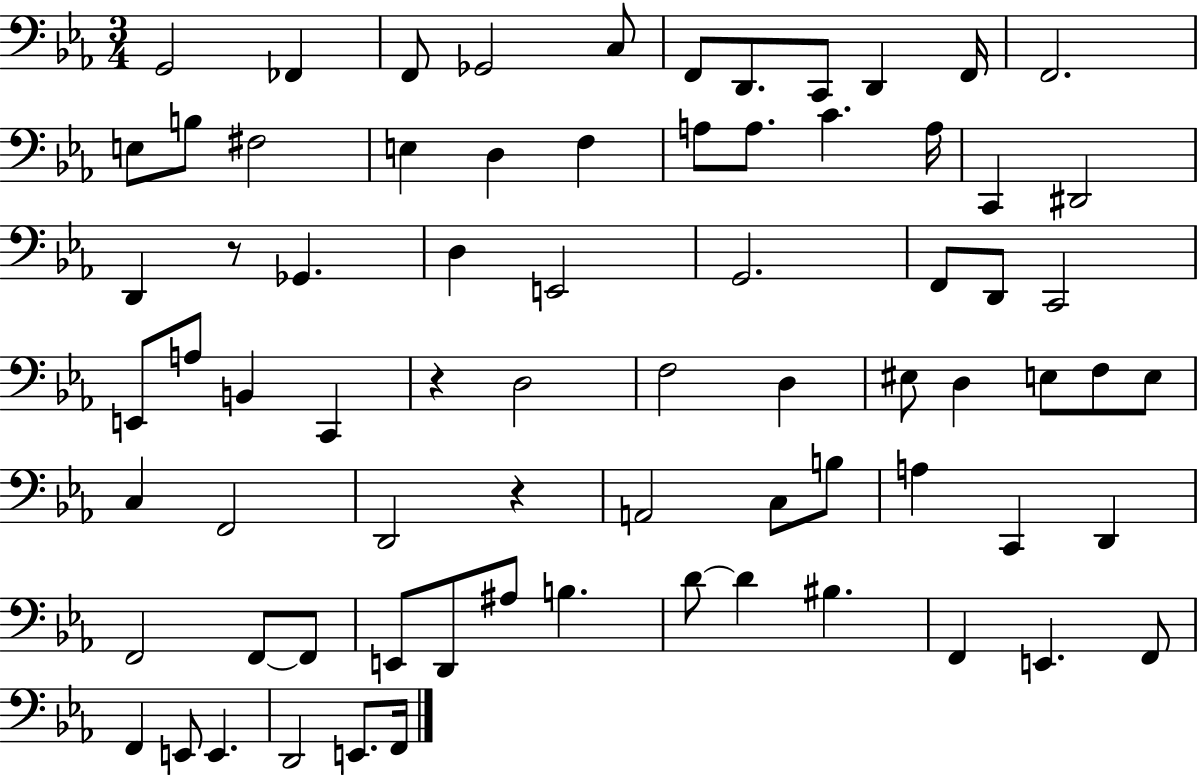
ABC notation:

X:1
T:
M:3/4
L:1/8
K:Eb clef=bass
G,,4 _F,,2 | F,, _G,,4 C, | F,, D,,3/2 C,, D,,2 F,,/2 | F,,6 |
=E, =B, ^F,4 | =E,2 D,2 F,2 | =A, =A,3/2 C3 =A,/2 | C,,2 ^D,,4 |
D,,2 z _G,,3 | D,2 =E,,4 | G,,6 | F,, D,, C,,4 |
=E,, =A, =B,,2 C,,2 | z2 D,4 | F,4 D,2 | ^E, D,2 =E, F, =E, |
C,2 F,,4 | D,,4 z2 | =A,,4 C, =B, | =A,2 C,,2 D,,2 |
F,,4 F,,- F,, | =E,, D,, ^A, =B,3 | D- D2 ^B,3 | F,,2 =E,,3 F,, |
F,,2 =E,, =E,,3 | D,,4 =E,,3/2 F,,/2 |]